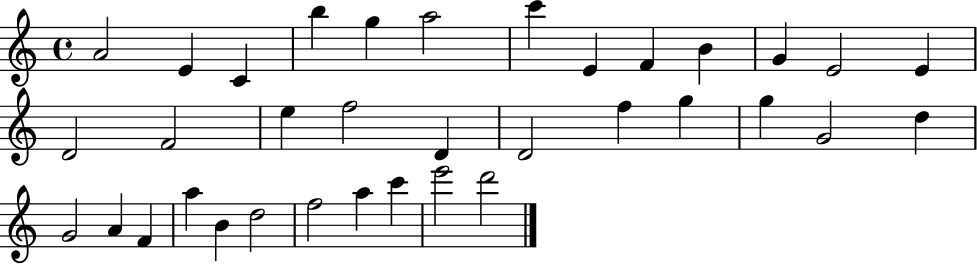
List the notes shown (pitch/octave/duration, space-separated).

A4/h E4/q C4/q B5/q G5/q A5/h C6/q E4/q F4/q B4/q G4/q E4/h E4/q D4/h F4/h E5/q F5/h D4/q D4/h F5/q G5/q G5/q G4/h D5/q G4/h A4/q F4/q A5/q B4/q D5/h F5/h A5/q C6/q E6/h D6/h